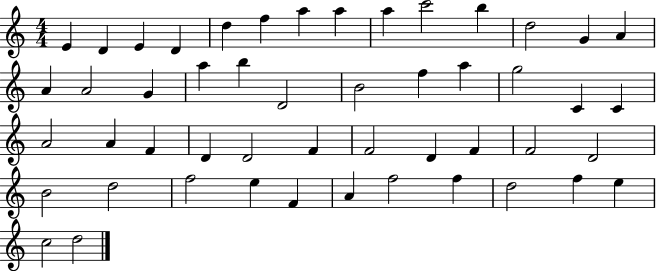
{
  \clef treble
  \numericTimeSignature
  \time 4/4
  \key c \major
  e'4 d'4 e'4 d'4 | d''4 f''4 a''4 a''4 | a''4 c'''2 b''4 | d''2 g'4 a'4 | \break a'4 a'2 g'4 | a''4 b''4 d'2 | b'2 f''4 a''4 | g''2 c'4 c'4 | \break a'2 a'4 f'4 | d'4 d'2 f'4 | f'2 d'4 f'4 | f'2 d'2 | \break b'2 d''2 | f''2 e''4 f'4 | a'4 f''2 f''4 | d''2 f''4 e''4 | \break c''2 d''2 | \bar "|."
}